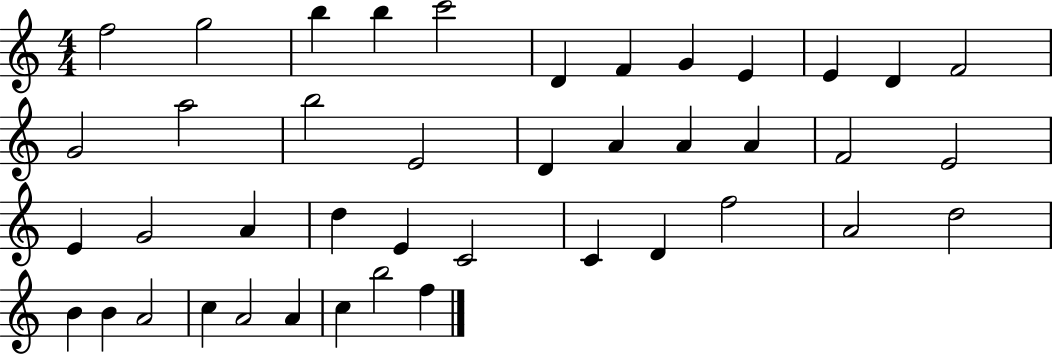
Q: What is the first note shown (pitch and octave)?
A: F5